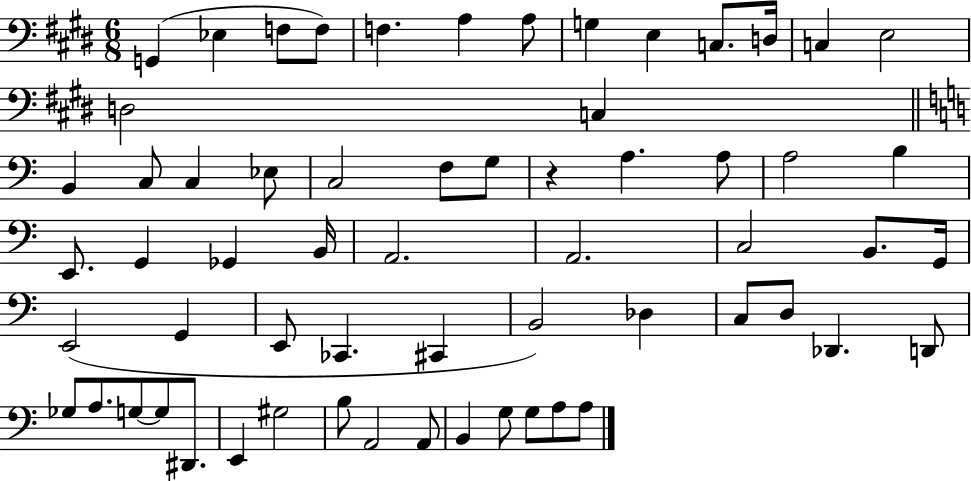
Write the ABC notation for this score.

X:1
T:
M:6/8
L:1/8
K:E clef=bass
(=G,,2 _E,2 =F, =F,) | =F,3 A,2 A, | =G,2 E,2 =C,3/2 =D,/2 | =C,2 E,4 |
=D,4 =C,2 ||
K:C clef=bass
B,,2 C, C,2 _E, | C,4 F, G, | z2 A,3 A, | A,4 B,2 |
E,,3/2 G,,2 _G,,2 B,,/2 | A,,6 | A,,6 | C,4 B,,3/2 G,,/2 |
(E,,4 G,,2 | E,, _C,,3 ^C,,2 | B,,4) _D,2 | C, D, _D,,3 =D,, |
_G, A,3/2 =G,- =G, ^D,,3/2 | E,,2 ^G,4 | B, A,,4 A,, | B,,2 G, G, A, A, |]